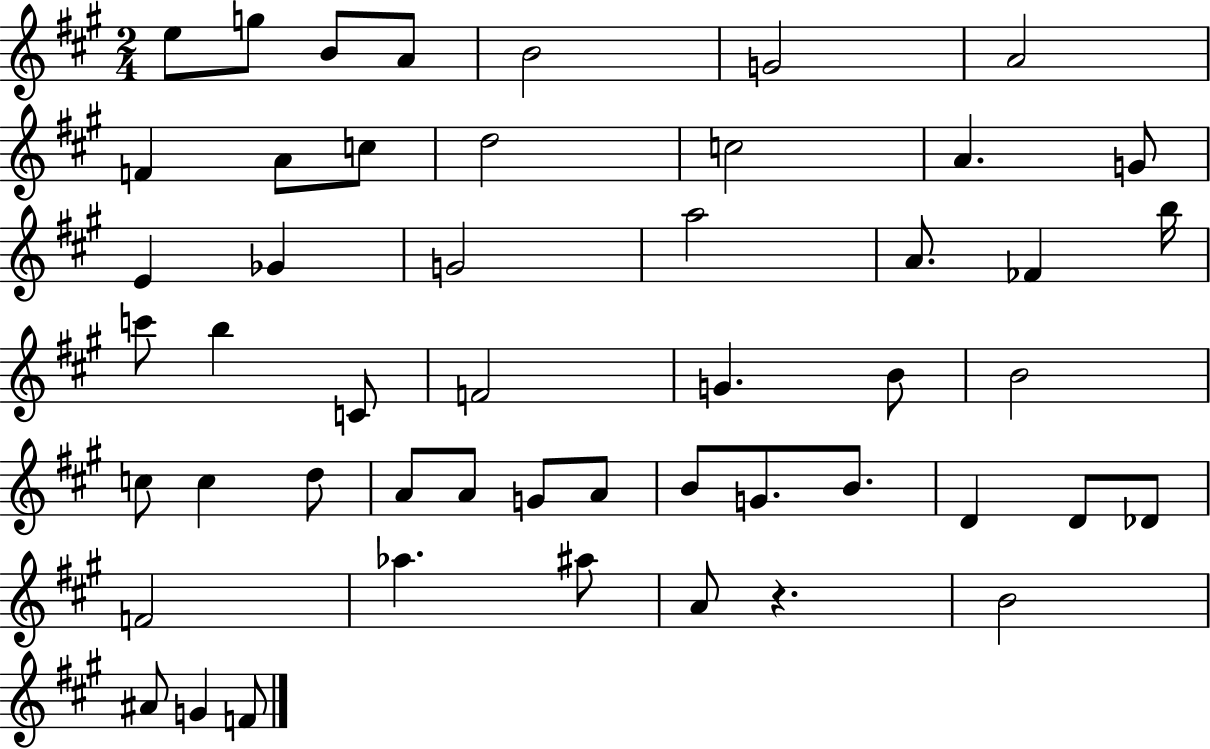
{
  \clef treble
  \numericTimeSignature
  \time 2/4
  \key a \major
  e''8 g''8 b'8 a'8 | b'2 | g'2 | a'2 | \break f'4 a'8 c''8 | d''2 | c''2 | a'4. g'8 | \break e'4 ges'4 | g'2 | a''2 | a'8. fes'4 b''16 | \break c'''8 b''4 c'8 | f'2 | g'4. b'8 | b'2 | \break c''8 c''4 d''8 | a'8 a'8 g'8 a'8 | b'8 g'8. b'8. | d'4 d'8 des'8 | \break f'2 | aes''4. ais''8 | a'8 r4. | b'2 | \break ais'8 g'4 f'8 | \bar "|."
}